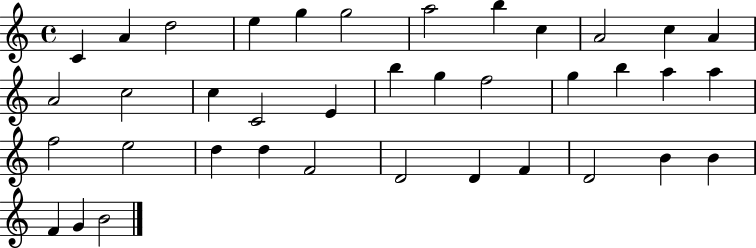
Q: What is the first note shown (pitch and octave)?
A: C4